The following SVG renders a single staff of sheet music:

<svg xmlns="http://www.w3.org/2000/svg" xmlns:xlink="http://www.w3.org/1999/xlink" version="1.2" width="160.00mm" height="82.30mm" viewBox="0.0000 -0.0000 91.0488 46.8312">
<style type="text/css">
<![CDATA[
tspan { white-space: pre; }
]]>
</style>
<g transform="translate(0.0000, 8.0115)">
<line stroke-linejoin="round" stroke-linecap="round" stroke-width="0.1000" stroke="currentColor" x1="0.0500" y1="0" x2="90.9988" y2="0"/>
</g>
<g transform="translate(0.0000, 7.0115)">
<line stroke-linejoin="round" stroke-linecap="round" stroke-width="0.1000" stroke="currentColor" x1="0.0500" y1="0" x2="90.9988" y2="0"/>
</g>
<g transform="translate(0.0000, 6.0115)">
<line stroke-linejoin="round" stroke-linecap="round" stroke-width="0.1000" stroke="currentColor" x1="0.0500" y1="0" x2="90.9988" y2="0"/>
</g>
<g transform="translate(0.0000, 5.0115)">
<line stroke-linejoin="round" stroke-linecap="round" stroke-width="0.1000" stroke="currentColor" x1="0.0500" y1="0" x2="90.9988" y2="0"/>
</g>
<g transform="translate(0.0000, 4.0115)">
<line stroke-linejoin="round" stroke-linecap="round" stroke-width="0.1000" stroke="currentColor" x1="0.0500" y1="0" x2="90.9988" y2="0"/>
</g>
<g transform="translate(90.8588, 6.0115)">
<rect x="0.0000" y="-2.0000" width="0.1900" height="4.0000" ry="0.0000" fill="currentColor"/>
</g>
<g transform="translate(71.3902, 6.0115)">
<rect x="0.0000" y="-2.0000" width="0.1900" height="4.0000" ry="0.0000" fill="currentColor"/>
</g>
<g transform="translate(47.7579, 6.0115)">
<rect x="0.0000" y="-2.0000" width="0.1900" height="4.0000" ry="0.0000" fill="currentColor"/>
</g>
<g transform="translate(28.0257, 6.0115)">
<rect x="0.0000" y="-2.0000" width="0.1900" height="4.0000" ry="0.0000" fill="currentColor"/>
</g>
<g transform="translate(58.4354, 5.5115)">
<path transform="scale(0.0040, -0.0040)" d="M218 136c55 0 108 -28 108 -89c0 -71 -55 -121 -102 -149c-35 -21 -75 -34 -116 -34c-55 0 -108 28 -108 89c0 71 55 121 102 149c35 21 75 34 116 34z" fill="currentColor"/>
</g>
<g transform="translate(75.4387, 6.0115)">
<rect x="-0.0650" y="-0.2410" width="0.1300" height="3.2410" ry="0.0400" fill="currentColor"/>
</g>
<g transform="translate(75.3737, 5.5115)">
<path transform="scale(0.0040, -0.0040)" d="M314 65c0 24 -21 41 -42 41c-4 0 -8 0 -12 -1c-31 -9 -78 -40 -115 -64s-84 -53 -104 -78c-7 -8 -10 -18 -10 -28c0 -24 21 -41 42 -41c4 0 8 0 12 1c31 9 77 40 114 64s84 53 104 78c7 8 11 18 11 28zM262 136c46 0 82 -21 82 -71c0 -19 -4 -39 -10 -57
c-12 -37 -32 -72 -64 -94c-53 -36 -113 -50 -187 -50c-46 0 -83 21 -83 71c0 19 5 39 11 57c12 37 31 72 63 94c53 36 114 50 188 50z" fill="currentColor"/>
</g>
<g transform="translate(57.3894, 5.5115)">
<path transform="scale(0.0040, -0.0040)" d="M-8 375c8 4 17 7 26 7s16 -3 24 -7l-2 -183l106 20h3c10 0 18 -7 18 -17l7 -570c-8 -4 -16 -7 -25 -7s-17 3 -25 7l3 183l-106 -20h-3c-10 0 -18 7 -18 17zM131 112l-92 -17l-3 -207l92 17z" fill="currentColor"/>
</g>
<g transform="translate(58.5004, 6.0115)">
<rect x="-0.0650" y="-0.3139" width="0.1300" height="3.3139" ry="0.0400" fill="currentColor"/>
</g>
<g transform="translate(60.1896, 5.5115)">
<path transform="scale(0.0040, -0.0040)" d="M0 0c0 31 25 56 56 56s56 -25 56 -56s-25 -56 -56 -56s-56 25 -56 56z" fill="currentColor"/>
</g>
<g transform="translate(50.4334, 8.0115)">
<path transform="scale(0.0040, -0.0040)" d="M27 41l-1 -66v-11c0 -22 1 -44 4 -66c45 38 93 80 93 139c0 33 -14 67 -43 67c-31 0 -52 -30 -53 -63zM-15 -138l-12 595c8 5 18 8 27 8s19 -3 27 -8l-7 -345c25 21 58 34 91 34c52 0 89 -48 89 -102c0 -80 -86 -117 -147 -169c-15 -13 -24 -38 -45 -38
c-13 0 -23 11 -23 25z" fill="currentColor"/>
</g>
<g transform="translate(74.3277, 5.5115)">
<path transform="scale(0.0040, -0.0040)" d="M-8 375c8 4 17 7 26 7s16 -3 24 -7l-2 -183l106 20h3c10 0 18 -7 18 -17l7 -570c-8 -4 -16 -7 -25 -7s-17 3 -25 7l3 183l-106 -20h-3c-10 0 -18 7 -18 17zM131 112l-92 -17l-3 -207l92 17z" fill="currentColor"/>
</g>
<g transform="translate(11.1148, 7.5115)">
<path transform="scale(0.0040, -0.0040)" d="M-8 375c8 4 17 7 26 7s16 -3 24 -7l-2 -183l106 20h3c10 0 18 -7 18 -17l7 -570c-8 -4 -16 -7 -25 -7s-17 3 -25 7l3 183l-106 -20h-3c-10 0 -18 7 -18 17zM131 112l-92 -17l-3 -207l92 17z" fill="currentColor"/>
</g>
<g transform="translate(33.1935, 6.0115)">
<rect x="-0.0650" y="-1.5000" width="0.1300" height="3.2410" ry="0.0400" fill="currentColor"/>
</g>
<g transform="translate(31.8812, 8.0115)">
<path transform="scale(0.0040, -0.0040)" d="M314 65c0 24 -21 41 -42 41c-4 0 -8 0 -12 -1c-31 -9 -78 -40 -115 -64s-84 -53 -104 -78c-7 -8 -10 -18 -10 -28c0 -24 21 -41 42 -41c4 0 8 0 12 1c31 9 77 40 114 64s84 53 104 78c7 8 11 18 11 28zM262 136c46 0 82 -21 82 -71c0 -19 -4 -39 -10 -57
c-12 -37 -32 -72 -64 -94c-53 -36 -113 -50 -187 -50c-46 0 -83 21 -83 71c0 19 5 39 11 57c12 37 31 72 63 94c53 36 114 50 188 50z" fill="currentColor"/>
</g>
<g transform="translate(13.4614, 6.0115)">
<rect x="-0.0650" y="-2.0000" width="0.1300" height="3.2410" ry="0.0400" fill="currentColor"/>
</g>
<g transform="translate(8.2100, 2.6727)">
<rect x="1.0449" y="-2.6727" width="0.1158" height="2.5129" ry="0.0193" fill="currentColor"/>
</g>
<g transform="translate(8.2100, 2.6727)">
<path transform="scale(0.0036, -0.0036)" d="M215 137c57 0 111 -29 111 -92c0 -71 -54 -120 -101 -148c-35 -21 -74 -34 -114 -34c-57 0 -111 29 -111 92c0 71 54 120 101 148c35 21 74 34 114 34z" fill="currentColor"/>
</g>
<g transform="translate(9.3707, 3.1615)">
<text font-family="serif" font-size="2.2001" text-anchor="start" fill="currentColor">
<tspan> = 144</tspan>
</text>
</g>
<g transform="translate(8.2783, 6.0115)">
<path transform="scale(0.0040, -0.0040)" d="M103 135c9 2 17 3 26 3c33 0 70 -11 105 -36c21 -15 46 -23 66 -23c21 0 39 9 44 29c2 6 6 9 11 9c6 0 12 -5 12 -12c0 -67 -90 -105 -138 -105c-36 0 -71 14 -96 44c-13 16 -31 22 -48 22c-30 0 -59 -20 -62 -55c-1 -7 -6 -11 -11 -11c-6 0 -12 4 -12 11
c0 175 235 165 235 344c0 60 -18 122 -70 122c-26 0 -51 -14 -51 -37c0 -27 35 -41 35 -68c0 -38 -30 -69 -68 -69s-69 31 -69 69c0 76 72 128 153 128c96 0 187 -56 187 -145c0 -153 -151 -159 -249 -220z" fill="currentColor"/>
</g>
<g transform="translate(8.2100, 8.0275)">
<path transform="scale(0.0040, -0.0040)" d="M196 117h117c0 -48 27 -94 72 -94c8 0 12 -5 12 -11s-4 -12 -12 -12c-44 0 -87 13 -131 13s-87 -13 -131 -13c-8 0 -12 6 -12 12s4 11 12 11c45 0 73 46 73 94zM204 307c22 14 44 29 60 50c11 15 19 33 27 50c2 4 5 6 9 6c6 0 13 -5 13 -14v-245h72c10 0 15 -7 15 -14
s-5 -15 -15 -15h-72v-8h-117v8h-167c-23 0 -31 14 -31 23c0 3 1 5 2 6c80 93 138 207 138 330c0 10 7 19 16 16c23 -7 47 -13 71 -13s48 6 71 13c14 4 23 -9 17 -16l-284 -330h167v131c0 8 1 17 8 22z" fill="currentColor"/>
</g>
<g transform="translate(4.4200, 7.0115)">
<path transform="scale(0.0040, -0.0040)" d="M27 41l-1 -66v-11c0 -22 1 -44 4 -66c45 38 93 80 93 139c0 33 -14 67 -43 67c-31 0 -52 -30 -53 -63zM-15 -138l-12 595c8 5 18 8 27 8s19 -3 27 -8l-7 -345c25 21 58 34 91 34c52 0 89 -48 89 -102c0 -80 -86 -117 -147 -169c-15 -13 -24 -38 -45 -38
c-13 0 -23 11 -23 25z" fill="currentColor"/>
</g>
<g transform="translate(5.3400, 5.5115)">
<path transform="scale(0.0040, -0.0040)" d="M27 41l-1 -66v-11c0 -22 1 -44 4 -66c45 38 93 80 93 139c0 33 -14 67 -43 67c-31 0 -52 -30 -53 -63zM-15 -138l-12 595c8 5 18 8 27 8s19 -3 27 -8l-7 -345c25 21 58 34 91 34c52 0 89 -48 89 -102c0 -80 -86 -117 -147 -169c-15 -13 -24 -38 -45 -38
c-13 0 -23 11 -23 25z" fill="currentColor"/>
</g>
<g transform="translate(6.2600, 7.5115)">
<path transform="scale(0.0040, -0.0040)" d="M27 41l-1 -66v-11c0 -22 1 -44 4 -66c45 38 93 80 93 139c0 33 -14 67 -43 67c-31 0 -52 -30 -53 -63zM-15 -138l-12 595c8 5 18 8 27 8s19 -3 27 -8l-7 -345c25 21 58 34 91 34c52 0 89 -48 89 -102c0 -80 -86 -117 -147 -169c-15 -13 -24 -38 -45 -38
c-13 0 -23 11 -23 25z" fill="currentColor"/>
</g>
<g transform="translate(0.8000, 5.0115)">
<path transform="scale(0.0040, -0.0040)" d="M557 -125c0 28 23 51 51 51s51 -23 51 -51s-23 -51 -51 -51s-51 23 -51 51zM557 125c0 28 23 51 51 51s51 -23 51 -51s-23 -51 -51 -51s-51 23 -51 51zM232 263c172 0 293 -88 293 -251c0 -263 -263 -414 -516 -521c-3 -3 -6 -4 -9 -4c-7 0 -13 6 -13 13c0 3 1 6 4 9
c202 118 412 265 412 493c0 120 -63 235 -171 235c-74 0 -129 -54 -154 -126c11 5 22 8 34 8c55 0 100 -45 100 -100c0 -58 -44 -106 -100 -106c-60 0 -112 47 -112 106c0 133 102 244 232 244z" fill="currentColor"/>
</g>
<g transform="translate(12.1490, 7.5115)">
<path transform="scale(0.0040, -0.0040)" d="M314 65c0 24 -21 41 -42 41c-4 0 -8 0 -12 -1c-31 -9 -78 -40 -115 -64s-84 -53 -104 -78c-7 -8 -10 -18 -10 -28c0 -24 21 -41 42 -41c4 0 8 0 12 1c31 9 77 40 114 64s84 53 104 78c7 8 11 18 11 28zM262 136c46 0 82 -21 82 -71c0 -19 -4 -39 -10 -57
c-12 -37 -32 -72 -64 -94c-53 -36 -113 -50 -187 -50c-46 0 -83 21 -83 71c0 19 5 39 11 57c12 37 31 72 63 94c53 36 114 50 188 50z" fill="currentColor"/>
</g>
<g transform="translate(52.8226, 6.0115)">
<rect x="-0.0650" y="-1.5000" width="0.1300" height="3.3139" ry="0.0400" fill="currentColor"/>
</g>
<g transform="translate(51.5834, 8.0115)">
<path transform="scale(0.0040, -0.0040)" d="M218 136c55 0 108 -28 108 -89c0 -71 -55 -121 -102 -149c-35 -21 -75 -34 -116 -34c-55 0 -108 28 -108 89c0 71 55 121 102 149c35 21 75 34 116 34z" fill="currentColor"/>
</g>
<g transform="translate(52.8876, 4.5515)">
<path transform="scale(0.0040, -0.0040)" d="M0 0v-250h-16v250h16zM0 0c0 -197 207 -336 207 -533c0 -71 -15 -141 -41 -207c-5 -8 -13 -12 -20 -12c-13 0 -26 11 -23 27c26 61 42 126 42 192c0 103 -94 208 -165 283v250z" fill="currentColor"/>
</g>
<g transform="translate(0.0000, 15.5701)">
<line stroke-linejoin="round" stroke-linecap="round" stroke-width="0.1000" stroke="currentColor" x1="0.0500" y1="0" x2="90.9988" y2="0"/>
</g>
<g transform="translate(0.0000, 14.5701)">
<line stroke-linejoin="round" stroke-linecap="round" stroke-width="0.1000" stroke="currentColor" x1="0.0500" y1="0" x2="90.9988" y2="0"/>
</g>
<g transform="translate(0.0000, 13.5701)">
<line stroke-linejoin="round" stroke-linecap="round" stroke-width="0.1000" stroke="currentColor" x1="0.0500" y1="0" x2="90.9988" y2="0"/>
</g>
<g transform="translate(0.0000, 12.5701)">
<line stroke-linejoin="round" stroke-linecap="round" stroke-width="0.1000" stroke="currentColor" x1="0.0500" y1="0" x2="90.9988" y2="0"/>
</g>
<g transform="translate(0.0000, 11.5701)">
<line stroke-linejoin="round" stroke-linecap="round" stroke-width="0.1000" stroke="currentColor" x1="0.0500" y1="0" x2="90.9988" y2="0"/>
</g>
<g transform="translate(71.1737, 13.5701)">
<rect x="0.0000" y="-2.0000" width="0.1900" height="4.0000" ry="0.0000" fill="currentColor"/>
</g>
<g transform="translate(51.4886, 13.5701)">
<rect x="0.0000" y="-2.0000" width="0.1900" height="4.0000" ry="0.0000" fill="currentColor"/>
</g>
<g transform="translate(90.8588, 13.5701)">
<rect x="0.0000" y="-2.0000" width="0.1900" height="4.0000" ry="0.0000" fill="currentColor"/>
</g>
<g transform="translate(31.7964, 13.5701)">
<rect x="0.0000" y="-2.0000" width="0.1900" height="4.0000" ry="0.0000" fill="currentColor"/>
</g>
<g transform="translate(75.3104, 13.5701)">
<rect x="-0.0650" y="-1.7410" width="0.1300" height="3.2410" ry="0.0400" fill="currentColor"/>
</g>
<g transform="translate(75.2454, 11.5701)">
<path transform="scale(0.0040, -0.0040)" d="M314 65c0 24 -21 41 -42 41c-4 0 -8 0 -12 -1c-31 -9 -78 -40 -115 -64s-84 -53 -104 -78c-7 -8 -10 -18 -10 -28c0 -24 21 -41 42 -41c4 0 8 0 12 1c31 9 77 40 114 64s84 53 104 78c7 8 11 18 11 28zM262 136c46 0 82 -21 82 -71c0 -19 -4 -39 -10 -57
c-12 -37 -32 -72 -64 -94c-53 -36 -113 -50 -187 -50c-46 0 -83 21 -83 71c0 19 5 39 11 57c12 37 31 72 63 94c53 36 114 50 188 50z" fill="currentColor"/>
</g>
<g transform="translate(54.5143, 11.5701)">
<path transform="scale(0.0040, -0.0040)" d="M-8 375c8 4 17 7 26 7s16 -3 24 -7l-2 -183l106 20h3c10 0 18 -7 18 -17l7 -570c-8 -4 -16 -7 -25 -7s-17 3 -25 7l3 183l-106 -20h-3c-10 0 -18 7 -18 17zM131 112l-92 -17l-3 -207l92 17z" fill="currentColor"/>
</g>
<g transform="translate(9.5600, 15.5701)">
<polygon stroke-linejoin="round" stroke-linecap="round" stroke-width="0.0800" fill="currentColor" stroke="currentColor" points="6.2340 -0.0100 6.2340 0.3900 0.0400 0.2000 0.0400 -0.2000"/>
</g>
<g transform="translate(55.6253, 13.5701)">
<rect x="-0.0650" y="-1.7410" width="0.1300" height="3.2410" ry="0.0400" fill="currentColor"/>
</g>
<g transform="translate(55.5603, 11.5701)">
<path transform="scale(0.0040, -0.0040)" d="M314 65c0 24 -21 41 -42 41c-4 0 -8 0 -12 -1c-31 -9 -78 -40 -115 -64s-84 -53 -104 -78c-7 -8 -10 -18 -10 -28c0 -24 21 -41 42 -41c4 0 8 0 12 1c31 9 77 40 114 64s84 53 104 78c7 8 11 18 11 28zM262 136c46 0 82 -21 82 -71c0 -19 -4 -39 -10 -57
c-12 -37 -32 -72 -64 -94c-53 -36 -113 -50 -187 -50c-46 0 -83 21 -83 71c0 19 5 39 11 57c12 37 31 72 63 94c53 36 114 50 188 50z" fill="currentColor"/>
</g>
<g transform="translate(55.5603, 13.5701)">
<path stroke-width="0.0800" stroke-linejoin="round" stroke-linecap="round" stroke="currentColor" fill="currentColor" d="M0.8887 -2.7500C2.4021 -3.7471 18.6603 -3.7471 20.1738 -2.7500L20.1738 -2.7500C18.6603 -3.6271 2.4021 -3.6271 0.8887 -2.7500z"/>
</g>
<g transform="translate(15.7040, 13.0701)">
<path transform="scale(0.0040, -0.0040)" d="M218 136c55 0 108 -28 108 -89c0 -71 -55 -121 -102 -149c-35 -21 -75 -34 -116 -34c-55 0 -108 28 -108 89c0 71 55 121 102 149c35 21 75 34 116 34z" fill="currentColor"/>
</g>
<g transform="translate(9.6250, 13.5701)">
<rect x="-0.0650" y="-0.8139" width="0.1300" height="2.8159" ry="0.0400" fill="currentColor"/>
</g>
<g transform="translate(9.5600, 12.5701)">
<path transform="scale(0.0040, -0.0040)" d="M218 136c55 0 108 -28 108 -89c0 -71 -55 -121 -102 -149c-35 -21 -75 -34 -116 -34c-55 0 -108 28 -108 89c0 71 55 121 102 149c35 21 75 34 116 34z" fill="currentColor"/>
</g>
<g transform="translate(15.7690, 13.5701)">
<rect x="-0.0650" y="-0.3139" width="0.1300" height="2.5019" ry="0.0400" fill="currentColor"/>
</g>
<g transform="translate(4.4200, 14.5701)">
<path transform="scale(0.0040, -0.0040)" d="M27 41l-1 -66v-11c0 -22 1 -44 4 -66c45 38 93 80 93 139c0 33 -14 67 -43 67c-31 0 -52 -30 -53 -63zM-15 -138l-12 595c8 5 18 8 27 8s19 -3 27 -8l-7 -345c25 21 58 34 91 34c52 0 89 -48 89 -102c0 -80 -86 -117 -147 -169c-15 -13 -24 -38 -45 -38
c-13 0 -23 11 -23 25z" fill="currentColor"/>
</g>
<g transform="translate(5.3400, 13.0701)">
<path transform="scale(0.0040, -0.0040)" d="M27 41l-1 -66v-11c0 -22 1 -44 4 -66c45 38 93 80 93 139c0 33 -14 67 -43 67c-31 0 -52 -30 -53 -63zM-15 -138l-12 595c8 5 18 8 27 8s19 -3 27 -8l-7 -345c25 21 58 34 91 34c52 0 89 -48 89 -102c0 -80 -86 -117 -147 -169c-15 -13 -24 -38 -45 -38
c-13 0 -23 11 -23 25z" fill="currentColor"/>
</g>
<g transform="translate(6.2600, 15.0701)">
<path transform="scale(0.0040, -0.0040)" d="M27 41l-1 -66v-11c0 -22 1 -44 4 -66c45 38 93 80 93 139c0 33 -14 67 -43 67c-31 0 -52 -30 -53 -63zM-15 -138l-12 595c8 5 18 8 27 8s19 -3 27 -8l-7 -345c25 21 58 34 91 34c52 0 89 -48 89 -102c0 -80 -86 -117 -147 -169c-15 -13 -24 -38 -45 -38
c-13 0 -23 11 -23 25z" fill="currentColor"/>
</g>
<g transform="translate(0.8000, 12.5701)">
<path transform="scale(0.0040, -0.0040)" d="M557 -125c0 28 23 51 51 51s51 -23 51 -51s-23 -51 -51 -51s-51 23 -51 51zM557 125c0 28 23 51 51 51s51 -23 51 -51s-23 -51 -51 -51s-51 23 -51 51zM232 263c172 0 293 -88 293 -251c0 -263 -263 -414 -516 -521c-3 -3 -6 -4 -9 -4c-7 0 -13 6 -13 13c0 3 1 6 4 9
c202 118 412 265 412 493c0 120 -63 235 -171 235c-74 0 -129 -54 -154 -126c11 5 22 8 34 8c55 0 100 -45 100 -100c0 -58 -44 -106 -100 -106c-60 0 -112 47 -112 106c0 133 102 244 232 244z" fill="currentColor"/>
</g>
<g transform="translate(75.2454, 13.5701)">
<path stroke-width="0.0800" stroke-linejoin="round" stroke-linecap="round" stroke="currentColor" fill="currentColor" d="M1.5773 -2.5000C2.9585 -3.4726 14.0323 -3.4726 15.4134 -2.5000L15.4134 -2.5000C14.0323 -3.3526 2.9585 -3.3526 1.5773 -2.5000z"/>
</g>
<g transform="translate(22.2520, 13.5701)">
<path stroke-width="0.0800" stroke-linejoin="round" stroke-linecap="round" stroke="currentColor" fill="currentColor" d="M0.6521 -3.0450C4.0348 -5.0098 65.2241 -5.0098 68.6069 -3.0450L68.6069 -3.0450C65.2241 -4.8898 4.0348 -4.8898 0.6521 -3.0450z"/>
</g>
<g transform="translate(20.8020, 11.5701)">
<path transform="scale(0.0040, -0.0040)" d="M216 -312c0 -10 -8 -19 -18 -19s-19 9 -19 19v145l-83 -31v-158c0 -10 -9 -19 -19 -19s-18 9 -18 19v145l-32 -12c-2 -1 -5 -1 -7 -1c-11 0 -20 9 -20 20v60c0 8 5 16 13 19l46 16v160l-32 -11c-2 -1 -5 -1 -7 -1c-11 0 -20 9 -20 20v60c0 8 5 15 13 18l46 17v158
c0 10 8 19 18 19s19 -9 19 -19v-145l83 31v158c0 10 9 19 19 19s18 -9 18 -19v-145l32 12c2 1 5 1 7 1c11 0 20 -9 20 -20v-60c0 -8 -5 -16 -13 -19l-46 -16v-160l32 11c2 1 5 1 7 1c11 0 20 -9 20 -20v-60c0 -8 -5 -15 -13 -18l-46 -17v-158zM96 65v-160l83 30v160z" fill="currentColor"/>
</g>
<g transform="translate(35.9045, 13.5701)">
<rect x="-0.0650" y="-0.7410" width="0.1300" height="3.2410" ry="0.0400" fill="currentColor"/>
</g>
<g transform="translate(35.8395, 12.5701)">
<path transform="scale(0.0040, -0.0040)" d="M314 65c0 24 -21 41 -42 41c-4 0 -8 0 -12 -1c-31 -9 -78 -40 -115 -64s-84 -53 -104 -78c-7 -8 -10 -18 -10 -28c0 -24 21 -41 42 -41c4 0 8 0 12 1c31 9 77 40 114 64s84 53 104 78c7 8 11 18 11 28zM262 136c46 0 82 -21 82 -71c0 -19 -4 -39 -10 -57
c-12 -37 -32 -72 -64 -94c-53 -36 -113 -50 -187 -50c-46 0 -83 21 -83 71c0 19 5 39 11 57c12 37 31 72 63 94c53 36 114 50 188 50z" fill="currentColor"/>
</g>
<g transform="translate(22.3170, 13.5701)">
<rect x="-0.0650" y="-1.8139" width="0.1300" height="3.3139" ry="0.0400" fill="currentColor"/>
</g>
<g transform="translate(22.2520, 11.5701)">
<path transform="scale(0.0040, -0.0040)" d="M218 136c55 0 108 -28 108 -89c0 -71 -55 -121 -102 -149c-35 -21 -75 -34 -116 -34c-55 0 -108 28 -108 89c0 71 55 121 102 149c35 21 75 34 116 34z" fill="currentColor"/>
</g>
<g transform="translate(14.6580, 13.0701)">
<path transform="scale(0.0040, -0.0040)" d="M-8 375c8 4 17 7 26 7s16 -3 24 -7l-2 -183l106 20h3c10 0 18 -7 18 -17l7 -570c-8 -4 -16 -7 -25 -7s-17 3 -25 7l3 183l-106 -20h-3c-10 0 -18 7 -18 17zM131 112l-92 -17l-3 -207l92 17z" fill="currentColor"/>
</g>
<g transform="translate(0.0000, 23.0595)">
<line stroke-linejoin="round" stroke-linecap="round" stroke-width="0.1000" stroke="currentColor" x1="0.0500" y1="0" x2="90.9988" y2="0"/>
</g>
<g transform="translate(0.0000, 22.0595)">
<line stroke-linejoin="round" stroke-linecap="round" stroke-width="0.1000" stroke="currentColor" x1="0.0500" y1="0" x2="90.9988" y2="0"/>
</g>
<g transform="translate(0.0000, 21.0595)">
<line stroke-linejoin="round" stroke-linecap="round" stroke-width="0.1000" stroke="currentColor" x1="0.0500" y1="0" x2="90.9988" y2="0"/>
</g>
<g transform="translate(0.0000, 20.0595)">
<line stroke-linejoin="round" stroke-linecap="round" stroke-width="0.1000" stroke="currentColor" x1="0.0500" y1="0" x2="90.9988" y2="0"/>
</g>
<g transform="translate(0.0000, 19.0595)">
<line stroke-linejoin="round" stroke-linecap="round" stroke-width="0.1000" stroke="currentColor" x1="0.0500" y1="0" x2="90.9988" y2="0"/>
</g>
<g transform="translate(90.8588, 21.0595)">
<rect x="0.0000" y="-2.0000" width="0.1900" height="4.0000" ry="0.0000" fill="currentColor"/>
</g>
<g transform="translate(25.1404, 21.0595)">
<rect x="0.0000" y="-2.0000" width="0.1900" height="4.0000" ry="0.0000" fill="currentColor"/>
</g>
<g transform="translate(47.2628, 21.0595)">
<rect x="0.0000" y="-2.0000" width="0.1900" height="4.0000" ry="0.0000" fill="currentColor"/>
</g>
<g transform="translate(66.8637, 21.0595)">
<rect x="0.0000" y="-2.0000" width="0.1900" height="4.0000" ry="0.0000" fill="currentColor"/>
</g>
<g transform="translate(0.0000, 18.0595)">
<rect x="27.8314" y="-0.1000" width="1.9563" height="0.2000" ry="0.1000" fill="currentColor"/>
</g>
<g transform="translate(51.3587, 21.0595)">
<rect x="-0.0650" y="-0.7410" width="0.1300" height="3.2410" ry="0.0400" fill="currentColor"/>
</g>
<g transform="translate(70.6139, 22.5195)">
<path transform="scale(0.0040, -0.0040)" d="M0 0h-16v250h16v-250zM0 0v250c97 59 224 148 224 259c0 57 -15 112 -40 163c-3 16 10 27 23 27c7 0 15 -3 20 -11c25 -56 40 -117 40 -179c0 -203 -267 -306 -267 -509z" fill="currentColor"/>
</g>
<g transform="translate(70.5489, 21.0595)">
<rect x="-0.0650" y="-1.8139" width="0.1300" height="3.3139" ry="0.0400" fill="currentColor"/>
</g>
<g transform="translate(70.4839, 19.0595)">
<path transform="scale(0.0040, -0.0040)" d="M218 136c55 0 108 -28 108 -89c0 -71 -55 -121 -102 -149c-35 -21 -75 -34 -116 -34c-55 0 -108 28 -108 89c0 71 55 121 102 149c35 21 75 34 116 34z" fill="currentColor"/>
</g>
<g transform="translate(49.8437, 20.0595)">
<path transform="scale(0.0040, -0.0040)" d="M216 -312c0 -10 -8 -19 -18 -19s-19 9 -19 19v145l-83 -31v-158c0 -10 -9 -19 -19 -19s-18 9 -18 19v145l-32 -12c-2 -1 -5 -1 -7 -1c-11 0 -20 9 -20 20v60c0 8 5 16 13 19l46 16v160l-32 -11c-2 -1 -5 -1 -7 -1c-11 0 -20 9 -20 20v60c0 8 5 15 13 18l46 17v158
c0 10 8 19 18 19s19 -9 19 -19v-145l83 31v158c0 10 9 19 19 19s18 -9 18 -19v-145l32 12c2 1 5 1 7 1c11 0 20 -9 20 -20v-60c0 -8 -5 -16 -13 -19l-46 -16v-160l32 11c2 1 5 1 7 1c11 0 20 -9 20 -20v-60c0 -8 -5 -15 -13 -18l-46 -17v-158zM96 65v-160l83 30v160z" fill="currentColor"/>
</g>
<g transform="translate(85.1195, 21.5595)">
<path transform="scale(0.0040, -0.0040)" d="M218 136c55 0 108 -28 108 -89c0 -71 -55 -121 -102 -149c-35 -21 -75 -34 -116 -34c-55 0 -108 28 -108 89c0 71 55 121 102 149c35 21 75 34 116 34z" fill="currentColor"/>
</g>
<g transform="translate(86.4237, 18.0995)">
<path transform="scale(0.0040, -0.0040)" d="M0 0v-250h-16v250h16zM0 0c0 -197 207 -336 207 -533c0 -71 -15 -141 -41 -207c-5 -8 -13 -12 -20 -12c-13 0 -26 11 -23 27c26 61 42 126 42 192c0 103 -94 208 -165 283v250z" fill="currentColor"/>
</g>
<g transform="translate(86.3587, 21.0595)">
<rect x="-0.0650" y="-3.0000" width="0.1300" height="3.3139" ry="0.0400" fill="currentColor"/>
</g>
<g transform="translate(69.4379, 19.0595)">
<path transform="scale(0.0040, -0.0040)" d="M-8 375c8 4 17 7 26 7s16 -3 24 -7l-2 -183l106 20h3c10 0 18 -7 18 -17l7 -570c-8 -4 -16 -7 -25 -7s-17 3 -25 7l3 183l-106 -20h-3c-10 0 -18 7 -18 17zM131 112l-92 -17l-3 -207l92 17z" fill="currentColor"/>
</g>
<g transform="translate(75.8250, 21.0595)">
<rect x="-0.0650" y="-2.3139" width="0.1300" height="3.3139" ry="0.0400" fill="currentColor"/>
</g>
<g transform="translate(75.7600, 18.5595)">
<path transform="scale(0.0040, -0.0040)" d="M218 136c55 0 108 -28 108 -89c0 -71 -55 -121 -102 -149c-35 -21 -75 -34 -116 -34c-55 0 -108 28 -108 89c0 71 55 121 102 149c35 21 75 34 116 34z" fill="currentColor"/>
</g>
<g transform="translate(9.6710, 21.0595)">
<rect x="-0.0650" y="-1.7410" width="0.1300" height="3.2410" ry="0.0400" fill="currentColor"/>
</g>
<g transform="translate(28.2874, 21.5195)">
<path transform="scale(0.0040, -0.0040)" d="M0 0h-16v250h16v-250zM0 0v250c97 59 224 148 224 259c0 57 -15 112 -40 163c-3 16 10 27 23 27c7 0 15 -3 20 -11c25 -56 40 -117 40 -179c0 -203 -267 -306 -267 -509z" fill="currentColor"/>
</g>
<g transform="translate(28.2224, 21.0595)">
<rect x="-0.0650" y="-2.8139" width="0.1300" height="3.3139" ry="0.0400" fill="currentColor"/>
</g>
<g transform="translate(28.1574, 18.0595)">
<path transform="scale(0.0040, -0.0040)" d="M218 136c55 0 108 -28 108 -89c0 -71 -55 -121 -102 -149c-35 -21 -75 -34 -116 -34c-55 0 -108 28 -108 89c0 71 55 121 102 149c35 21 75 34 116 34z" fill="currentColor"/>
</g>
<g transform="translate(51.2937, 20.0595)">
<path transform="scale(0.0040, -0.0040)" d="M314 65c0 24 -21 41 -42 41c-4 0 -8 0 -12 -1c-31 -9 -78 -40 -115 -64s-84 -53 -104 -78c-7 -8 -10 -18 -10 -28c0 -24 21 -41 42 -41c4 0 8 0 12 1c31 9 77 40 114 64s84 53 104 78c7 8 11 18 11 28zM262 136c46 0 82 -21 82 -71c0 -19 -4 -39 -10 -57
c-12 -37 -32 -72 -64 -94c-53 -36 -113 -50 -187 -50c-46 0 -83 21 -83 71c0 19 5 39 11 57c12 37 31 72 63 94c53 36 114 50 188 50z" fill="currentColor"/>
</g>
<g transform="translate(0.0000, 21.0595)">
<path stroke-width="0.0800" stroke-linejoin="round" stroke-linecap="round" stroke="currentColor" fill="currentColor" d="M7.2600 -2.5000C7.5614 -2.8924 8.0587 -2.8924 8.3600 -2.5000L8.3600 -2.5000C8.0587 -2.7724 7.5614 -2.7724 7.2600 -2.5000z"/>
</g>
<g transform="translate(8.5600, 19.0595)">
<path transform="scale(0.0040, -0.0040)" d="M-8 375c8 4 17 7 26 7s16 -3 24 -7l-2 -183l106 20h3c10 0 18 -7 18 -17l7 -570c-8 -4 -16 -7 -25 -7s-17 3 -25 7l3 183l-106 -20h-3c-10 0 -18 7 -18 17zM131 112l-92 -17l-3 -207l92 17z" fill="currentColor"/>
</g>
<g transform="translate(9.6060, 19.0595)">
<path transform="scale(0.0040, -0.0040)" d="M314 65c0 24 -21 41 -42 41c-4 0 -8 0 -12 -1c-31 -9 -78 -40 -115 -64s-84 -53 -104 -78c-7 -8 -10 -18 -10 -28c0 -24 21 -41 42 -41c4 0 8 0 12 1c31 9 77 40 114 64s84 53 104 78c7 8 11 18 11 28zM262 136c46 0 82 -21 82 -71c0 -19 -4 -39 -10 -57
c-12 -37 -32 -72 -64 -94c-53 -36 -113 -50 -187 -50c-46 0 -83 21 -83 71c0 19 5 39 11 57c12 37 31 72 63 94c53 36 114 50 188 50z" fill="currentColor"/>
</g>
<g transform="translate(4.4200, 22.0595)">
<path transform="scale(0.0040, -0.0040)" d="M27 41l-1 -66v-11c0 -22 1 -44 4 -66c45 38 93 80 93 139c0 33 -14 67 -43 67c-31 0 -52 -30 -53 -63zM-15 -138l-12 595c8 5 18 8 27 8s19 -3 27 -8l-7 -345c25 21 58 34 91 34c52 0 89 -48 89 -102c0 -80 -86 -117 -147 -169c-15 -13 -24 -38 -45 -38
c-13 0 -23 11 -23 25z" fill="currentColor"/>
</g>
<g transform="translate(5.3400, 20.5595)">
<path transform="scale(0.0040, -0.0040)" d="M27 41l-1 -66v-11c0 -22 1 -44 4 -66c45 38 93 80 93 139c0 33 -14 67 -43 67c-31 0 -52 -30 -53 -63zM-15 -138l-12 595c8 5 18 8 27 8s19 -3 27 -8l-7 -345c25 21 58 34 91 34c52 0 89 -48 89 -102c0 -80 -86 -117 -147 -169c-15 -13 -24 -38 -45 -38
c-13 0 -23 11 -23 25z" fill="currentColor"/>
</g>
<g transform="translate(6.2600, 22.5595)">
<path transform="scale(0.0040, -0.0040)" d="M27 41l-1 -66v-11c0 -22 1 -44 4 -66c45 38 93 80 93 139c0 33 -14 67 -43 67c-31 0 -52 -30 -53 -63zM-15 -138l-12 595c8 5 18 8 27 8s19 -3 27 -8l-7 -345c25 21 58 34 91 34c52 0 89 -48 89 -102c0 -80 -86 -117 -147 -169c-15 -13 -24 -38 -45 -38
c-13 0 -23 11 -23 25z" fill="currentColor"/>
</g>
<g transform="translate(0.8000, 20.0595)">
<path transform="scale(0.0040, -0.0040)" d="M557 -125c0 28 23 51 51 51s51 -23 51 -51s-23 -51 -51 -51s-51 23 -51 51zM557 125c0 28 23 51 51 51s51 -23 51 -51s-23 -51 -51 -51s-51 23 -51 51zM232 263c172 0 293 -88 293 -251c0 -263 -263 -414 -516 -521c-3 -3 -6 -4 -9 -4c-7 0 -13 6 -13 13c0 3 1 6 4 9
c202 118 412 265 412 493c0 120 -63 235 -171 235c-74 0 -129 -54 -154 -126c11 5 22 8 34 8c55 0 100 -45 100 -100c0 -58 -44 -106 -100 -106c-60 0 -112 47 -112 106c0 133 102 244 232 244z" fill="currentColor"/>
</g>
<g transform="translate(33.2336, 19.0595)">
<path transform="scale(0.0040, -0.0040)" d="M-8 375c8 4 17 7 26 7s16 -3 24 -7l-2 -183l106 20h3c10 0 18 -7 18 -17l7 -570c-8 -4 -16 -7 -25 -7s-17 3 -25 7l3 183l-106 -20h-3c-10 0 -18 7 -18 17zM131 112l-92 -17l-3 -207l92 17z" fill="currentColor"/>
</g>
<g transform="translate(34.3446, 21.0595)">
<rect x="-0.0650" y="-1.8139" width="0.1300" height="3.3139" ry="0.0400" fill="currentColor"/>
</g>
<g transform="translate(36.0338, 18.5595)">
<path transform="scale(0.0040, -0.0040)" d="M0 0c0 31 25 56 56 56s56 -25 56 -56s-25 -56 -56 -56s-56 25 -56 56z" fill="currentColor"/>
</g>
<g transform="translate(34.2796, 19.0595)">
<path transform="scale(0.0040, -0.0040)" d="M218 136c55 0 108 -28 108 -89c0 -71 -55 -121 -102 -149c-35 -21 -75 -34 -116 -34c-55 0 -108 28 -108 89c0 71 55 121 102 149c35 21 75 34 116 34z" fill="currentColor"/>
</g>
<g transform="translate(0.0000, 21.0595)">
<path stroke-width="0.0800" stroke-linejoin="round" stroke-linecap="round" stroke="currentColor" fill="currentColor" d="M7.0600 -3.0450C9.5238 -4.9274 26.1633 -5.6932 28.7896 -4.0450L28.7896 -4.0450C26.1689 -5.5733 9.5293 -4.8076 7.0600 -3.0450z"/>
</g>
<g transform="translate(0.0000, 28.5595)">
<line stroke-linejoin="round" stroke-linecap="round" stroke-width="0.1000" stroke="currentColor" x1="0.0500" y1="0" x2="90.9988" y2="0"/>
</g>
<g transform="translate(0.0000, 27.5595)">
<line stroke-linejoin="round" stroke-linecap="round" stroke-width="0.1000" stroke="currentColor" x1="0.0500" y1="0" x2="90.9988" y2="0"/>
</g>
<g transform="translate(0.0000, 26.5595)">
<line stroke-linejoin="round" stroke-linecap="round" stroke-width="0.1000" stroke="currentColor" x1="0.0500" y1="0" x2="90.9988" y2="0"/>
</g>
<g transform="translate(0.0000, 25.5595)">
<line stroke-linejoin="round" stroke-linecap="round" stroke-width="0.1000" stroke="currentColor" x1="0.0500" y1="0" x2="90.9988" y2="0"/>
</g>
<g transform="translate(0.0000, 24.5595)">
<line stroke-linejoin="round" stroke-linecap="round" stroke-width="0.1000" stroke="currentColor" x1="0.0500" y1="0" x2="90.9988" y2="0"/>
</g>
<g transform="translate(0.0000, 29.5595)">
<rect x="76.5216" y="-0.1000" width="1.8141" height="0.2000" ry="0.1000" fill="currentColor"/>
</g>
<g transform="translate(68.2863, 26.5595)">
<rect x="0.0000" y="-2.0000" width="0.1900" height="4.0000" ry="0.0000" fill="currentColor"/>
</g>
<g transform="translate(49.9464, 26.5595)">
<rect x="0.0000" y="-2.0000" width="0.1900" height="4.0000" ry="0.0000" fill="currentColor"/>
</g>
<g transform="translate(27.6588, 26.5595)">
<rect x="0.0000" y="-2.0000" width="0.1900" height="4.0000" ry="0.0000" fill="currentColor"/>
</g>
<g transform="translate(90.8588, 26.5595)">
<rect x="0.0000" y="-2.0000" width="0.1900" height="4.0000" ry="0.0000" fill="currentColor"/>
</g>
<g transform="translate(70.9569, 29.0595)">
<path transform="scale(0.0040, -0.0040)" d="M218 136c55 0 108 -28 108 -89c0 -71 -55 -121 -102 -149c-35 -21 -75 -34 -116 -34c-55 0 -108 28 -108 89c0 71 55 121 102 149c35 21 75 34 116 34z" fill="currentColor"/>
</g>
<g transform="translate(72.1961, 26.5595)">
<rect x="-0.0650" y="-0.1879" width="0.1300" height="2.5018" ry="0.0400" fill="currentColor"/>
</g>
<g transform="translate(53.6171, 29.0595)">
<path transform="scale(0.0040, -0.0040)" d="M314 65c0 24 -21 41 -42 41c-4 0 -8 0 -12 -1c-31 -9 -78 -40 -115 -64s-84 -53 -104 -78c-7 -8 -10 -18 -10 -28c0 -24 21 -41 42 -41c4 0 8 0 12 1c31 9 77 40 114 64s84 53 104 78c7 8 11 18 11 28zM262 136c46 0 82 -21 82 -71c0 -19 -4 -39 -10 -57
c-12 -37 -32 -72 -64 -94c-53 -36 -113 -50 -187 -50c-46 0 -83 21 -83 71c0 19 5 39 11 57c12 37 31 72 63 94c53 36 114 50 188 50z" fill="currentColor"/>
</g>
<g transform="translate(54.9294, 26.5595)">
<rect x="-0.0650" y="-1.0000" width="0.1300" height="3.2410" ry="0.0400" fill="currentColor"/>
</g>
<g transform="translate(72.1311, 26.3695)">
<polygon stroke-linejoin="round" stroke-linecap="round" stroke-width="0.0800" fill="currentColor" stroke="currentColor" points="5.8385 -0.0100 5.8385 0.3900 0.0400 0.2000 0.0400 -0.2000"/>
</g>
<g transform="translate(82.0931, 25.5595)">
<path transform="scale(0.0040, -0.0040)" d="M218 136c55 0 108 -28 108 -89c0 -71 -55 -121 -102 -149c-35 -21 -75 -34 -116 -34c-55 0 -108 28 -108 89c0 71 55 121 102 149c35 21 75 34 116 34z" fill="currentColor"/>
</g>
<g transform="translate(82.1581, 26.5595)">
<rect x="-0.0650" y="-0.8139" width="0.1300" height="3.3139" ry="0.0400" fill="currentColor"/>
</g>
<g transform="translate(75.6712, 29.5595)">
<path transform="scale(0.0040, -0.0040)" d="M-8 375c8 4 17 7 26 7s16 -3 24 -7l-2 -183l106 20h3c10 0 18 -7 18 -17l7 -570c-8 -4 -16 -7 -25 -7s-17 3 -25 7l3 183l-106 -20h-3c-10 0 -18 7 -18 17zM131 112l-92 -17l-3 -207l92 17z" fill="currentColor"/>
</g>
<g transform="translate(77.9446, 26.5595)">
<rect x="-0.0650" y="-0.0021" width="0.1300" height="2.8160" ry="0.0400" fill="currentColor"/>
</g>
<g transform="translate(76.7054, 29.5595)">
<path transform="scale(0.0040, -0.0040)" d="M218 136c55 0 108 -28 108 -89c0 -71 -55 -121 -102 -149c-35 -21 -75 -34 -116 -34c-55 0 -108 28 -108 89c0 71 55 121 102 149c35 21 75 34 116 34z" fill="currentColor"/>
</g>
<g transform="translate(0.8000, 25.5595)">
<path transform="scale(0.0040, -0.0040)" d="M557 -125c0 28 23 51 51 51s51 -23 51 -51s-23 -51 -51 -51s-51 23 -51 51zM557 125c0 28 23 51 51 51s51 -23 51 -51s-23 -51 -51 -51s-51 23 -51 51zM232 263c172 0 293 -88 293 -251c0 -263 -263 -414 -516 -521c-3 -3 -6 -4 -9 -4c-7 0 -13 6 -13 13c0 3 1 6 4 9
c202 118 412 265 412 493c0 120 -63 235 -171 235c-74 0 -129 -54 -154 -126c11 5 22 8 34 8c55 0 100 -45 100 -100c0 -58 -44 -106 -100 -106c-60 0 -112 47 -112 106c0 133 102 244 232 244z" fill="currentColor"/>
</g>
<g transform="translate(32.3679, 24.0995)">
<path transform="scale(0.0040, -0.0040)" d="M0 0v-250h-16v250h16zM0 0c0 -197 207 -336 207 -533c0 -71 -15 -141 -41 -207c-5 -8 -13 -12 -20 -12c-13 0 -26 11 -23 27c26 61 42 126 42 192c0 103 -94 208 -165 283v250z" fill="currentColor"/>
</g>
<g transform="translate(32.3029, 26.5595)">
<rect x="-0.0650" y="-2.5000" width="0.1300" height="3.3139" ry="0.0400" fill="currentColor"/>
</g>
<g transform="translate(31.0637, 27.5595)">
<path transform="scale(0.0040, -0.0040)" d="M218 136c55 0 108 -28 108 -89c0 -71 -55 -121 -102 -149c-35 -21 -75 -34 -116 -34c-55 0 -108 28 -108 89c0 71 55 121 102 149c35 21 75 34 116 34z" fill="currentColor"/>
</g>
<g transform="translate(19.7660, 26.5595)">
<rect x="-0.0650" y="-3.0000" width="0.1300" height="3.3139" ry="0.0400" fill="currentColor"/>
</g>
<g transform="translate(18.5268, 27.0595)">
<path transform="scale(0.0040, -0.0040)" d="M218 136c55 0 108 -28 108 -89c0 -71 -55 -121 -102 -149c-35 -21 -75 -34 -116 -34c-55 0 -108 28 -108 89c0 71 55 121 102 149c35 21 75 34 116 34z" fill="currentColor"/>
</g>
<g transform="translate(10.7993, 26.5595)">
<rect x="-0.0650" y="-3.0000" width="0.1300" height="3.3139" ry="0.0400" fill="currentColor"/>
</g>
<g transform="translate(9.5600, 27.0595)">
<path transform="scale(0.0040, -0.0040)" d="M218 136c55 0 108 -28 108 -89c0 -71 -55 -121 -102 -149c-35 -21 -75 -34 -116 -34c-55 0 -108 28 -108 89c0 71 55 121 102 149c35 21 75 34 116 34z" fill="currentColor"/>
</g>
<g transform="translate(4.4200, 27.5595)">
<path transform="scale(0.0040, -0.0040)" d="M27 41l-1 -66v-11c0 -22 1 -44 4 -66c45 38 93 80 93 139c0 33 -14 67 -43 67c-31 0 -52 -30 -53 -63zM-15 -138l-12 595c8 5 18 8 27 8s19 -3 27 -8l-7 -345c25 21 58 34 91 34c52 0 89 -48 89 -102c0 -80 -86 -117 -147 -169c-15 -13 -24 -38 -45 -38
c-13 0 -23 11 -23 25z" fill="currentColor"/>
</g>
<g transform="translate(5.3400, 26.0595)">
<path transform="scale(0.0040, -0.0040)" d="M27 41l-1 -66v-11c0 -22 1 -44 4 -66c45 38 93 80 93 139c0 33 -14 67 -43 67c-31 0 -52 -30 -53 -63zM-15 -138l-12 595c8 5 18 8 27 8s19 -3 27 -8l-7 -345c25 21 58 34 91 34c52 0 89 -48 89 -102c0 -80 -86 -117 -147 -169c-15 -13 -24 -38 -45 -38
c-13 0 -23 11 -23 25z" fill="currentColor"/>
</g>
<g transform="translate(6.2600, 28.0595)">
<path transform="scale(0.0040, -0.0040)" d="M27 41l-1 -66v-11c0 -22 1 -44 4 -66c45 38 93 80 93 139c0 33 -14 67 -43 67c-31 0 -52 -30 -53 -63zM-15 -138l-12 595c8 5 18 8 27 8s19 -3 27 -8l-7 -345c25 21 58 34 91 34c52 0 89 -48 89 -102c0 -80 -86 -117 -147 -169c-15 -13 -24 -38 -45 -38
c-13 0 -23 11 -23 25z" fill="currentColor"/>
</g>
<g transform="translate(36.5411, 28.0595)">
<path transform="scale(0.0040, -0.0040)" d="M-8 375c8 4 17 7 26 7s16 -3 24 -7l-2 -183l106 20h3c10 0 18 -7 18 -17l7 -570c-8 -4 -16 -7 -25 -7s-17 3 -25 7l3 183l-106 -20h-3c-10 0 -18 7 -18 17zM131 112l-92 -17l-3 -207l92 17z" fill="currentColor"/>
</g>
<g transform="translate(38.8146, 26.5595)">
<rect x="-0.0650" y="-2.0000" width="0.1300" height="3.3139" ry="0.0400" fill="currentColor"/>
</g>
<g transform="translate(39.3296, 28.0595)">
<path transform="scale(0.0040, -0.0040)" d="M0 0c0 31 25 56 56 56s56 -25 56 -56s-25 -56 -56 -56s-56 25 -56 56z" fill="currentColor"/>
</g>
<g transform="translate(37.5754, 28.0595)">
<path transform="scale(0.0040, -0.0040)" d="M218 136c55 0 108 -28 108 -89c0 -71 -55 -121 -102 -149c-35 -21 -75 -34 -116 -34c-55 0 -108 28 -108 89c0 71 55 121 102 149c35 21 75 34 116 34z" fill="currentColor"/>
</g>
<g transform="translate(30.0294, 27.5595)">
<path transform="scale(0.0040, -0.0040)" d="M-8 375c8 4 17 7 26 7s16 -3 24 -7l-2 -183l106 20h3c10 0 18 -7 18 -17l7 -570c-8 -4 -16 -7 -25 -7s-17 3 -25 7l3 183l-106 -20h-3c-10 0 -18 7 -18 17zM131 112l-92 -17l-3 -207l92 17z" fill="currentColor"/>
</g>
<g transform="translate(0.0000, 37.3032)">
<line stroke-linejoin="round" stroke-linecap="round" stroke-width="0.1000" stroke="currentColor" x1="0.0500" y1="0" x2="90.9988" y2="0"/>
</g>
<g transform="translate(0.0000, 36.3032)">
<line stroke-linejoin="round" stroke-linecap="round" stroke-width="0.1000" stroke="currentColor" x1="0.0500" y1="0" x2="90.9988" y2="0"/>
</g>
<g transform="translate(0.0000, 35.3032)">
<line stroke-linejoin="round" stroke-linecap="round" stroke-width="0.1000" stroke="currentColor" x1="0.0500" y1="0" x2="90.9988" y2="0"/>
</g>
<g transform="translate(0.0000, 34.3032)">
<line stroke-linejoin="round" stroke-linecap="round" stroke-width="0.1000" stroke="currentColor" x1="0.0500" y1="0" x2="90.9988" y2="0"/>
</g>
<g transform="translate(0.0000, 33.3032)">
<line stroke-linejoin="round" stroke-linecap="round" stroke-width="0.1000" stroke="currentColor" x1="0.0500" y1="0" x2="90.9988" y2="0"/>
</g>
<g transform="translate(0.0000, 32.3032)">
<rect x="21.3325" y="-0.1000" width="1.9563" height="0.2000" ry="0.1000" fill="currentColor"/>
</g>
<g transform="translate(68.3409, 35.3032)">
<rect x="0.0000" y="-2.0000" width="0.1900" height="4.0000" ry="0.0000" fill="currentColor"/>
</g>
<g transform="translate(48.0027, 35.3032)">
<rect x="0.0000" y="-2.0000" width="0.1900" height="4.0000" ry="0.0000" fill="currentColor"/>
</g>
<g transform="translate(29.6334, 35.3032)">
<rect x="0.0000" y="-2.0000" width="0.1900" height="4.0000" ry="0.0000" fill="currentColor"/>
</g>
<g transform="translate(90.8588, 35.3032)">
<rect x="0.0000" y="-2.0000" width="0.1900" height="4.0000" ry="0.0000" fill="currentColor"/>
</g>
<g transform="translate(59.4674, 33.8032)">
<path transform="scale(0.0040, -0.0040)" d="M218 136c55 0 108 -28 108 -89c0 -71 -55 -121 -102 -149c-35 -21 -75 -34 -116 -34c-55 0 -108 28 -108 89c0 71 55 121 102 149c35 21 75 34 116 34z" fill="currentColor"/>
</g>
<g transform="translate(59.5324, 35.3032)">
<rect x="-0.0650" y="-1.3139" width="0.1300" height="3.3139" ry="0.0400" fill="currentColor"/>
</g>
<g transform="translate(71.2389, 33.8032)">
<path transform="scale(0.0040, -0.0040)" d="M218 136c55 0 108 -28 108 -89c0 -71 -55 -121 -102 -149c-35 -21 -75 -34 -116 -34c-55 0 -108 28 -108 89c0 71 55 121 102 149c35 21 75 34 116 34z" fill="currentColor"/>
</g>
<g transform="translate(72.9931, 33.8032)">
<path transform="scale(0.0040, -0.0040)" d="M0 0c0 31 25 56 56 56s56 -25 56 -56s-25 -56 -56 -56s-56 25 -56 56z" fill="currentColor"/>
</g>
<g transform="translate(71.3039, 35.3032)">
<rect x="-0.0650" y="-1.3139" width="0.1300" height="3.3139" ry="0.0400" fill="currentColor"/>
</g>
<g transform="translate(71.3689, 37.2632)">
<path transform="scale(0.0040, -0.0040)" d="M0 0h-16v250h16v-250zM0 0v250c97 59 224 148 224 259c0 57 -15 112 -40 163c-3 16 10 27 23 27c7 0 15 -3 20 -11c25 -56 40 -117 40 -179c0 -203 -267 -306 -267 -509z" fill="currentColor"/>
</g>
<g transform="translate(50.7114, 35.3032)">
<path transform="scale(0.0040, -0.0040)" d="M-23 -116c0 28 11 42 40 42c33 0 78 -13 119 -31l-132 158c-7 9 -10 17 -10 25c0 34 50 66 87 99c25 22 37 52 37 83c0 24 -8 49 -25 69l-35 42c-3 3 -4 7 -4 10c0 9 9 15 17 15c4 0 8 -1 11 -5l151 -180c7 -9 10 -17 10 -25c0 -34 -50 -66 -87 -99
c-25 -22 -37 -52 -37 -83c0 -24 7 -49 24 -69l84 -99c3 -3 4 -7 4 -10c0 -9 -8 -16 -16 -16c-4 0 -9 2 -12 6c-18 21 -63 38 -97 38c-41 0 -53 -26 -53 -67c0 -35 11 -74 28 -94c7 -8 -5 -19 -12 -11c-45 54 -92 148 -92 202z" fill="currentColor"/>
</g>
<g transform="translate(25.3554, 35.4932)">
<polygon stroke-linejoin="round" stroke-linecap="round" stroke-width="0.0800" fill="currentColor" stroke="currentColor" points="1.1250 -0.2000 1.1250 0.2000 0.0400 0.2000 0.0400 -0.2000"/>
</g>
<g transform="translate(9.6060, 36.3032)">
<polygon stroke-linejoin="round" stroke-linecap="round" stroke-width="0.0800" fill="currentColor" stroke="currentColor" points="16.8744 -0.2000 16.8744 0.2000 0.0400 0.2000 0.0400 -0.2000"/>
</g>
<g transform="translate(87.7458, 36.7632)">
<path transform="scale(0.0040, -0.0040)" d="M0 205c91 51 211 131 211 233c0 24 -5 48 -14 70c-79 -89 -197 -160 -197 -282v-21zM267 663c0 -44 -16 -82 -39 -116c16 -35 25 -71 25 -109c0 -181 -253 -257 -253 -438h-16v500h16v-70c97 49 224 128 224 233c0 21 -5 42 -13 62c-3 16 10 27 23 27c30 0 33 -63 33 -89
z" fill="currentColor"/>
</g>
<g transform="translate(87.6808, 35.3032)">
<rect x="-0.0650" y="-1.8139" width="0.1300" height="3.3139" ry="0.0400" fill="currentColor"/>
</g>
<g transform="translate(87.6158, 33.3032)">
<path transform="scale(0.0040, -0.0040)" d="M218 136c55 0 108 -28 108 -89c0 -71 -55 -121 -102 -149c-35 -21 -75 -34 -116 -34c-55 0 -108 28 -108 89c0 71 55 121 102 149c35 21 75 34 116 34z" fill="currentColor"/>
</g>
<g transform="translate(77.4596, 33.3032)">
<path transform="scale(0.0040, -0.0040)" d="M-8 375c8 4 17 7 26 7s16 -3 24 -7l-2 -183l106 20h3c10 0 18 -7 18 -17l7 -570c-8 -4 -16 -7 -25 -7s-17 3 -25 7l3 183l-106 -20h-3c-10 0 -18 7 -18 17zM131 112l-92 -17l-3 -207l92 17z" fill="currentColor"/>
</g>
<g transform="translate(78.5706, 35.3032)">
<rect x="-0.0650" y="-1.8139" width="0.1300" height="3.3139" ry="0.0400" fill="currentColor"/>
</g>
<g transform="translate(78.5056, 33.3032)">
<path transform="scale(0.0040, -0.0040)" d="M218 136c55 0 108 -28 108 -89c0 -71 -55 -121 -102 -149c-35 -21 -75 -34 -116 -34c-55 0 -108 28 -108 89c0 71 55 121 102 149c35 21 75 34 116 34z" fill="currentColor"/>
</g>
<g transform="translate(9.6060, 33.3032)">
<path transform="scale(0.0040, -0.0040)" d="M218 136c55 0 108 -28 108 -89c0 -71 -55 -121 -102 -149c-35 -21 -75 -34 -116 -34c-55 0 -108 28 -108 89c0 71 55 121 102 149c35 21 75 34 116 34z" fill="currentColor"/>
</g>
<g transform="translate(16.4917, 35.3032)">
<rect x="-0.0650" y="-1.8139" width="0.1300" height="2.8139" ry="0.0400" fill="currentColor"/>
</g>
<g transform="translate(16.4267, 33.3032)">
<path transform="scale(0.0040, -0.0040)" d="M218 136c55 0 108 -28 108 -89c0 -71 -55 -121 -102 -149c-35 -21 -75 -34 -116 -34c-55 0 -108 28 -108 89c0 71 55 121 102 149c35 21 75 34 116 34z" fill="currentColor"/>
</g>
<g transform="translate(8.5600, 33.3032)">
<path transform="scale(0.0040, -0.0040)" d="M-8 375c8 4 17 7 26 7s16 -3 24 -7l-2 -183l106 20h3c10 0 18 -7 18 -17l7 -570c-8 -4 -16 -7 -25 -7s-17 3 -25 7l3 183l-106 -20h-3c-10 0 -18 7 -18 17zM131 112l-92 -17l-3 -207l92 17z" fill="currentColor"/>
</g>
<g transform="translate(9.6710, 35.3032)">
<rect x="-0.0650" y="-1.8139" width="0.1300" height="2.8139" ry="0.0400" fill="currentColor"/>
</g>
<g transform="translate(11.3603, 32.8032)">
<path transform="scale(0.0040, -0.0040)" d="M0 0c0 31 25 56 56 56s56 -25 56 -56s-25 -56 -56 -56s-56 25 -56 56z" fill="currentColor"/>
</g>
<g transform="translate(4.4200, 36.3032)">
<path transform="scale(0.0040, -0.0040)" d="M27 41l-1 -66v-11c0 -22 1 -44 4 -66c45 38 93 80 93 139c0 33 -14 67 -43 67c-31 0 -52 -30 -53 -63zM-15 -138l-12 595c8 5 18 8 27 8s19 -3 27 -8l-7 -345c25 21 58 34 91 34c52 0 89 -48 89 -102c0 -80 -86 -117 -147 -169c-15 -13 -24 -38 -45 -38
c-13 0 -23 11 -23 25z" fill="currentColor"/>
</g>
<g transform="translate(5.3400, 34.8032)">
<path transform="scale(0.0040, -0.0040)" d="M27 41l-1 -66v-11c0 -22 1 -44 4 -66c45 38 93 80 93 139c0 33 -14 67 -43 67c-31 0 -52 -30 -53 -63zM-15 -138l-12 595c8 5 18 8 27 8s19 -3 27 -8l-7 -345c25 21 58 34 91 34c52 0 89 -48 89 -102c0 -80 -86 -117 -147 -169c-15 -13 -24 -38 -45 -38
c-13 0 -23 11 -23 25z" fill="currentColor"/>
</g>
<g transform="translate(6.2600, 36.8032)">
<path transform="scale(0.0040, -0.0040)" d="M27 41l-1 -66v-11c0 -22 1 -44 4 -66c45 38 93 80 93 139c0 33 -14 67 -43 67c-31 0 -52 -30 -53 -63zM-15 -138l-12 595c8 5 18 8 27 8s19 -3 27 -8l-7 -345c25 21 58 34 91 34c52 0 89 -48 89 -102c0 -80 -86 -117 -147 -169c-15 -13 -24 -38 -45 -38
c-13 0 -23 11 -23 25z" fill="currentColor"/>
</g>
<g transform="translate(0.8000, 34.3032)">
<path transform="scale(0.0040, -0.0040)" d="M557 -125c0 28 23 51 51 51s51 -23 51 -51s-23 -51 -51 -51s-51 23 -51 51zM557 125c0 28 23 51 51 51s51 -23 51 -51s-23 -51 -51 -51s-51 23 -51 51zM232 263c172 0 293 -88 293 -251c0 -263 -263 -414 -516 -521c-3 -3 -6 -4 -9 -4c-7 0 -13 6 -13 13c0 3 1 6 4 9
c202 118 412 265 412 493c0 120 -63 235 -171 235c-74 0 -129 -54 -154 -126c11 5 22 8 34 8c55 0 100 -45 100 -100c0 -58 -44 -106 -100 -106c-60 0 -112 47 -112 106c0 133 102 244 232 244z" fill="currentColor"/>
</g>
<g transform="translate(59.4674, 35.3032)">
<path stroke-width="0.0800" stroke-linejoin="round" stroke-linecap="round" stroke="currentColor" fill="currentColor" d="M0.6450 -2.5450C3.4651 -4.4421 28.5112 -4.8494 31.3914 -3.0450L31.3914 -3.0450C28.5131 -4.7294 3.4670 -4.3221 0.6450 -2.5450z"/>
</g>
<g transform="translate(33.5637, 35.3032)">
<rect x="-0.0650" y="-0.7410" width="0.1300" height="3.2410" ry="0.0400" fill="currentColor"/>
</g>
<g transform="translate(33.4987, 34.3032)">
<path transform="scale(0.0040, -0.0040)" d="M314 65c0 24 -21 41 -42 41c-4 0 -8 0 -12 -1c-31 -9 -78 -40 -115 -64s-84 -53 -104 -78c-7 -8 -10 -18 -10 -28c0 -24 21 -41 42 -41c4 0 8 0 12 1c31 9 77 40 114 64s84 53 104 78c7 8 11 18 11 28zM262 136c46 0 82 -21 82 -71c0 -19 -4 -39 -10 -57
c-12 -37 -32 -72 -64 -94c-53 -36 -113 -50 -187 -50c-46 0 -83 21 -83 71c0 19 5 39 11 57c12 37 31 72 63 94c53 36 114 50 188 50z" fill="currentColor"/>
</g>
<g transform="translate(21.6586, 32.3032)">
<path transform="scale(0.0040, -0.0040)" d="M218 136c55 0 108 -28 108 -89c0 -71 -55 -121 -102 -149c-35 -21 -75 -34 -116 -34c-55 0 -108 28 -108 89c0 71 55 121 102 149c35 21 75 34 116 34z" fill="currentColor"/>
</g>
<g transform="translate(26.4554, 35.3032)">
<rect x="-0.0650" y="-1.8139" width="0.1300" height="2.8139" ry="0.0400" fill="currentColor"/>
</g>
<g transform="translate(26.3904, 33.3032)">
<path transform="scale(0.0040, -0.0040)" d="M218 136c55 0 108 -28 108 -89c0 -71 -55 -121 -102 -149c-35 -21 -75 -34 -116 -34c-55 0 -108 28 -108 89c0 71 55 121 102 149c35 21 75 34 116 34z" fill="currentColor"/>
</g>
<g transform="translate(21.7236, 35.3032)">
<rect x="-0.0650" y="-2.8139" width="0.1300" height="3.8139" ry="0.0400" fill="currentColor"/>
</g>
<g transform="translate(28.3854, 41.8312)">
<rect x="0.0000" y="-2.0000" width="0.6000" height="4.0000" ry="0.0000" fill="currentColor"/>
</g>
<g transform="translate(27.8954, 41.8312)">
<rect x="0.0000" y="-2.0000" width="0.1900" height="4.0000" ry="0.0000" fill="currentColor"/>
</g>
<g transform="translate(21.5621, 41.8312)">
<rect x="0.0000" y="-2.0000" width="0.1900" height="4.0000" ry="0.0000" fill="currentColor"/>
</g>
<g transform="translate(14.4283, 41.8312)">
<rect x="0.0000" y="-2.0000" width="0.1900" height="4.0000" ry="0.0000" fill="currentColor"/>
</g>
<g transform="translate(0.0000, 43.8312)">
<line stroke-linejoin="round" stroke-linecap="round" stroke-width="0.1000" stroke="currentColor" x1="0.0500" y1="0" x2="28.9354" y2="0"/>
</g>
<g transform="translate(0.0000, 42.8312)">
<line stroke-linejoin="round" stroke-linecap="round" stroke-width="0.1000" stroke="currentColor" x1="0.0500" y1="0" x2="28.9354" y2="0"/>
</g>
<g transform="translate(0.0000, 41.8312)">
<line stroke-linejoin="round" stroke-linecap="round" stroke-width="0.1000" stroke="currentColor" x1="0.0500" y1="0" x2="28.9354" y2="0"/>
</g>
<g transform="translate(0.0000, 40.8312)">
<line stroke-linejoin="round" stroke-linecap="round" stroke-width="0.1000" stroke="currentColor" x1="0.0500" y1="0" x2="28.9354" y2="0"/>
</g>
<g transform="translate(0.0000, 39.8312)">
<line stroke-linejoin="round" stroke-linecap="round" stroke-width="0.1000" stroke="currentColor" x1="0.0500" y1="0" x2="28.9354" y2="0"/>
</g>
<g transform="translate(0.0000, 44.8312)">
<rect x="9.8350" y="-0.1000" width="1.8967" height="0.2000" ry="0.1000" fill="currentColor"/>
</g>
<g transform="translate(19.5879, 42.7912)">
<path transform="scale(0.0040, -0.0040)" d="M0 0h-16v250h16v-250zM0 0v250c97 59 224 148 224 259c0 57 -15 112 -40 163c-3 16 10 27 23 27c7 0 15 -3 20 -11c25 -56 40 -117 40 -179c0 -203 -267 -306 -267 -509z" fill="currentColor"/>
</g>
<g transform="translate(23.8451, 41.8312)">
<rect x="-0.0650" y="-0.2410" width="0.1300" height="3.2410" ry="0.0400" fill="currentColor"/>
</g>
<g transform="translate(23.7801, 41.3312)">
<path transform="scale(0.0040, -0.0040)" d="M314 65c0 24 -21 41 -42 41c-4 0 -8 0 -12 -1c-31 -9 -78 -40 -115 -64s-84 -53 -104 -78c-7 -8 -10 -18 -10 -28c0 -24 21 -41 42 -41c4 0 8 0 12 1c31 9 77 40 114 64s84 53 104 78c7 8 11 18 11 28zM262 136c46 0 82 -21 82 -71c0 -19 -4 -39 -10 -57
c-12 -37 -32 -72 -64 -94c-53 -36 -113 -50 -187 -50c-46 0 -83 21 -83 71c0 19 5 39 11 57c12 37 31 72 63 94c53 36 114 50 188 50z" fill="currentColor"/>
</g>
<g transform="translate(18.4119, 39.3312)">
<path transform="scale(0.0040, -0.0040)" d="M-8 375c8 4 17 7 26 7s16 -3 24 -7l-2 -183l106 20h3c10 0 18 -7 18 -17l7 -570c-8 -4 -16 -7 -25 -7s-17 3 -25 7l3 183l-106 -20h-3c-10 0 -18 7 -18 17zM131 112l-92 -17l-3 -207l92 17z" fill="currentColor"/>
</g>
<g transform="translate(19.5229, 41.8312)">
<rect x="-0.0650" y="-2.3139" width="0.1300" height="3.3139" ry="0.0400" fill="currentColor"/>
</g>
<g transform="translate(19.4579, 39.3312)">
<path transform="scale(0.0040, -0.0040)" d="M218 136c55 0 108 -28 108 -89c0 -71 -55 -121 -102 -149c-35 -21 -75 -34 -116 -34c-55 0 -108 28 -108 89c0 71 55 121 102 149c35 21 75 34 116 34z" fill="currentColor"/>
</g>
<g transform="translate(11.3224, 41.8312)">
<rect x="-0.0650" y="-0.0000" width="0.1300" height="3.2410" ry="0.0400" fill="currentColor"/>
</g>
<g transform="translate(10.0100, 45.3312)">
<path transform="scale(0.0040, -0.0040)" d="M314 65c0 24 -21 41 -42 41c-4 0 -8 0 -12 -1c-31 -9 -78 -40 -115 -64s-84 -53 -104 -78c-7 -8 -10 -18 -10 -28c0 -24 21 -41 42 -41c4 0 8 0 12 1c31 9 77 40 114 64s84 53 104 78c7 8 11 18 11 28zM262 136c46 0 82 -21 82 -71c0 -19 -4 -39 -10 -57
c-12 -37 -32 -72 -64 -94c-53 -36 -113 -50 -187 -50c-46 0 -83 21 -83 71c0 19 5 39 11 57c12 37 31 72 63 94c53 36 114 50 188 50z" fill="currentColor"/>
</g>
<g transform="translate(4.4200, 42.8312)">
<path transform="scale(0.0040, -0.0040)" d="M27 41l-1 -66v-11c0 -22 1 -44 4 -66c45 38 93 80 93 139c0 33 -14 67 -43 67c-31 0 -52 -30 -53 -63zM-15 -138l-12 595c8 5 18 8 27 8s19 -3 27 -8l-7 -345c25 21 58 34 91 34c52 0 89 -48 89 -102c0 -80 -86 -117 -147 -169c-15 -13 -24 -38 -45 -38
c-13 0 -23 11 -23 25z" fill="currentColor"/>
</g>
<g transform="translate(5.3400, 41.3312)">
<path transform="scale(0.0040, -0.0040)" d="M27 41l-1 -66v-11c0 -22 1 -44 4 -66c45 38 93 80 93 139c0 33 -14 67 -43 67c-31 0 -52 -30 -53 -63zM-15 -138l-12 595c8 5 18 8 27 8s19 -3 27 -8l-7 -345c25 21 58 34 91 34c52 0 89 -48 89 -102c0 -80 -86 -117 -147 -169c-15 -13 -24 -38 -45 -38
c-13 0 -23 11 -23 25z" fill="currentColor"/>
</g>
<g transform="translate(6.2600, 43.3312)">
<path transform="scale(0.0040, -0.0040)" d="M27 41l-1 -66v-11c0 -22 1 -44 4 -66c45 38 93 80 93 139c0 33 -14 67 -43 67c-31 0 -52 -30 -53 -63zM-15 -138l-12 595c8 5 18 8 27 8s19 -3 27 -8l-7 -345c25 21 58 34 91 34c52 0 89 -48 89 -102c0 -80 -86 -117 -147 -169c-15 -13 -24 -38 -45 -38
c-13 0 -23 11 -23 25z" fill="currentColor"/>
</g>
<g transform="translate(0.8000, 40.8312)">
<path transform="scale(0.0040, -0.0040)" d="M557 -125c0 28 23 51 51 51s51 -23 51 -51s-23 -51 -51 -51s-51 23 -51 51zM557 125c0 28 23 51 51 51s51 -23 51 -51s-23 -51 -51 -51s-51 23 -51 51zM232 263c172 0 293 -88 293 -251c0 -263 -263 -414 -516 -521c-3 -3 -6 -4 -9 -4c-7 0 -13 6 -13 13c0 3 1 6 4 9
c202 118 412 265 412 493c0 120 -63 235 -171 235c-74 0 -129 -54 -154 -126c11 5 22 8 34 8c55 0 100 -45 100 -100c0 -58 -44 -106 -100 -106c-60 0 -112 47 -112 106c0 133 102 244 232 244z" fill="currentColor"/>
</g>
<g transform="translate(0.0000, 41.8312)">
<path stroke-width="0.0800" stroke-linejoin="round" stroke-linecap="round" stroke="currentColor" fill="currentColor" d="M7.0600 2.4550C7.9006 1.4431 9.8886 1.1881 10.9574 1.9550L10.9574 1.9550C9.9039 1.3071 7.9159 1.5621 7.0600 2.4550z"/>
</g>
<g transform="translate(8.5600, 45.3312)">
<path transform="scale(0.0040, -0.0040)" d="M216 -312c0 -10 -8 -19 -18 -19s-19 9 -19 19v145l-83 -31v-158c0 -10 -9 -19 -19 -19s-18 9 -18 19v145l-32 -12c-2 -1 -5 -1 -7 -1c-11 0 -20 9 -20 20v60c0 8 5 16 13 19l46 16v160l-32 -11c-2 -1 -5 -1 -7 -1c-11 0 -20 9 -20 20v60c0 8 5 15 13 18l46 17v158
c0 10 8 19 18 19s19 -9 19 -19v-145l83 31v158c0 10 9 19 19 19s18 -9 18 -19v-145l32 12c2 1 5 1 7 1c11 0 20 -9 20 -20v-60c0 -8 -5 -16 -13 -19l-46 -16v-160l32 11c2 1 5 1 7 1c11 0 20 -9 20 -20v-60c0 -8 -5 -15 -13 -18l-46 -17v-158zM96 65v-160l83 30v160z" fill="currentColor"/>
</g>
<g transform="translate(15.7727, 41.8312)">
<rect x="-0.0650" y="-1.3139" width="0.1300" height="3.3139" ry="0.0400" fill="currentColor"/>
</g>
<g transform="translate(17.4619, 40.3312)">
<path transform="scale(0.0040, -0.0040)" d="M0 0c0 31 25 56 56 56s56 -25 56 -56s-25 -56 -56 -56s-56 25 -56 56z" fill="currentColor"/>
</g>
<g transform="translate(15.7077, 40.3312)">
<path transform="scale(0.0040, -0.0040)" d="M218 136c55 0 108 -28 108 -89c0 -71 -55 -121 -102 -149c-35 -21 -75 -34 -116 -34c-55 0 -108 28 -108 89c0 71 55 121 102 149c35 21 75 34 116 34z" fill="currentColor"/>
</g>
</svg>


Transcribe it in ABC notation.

X:1
T:
M:2/4
L:1/8
Q:1/4=144
K:Eb clef=bass
=A,,4 | G,,4 | _G,, =E,3 | =E,4 |
F, =E, (^A,2 | F,4 | =A,4- | =A,4- |
=A,4 | C) =A,3 | ^F,4 | =A, B,2 C, |
C,2 C,2 | =B,, =A,,3 | F,,4 | F,, =E,, F,2 |
=A,3/2 =A, C =A,/2 | F,4 | z2 (G,2 | G,3/2 =A,2 =A,/2 |
^D,,4) | G,3 =B, | E,4 |]